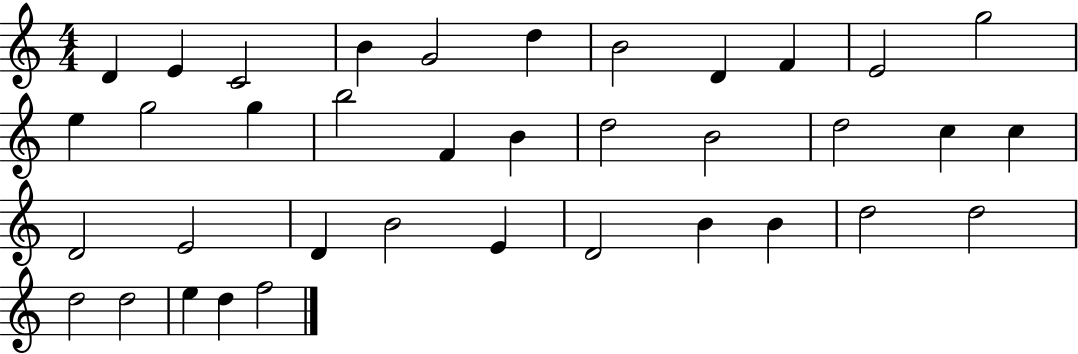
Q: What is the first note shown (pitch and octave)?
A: D4